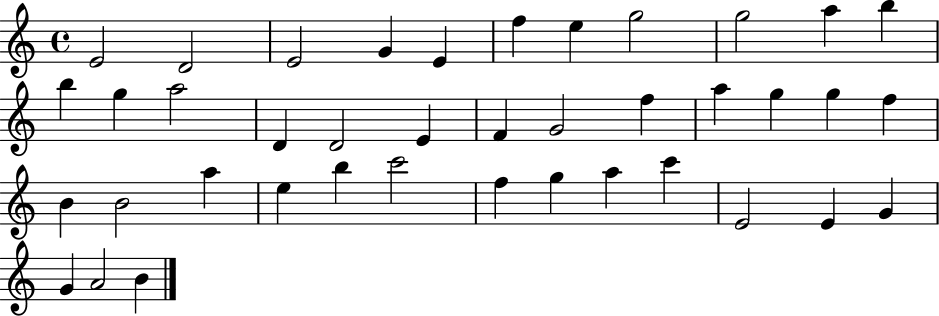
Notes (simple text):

E4/h D4/h E4/h G4/q E4/q F5/q E5/q G5/h G5/h A5/q B5/q B5/q G5/q A5/h D4/q D4/h E4/q F4/q G4/h F5/q A5/q G5/q G5/q F5/q B4/q B4/h A5/q E5/q B5/q C6/h F5/q G5/q A5/q C6/q E4/h E4/q G4/q G4/q A4/h B4/q